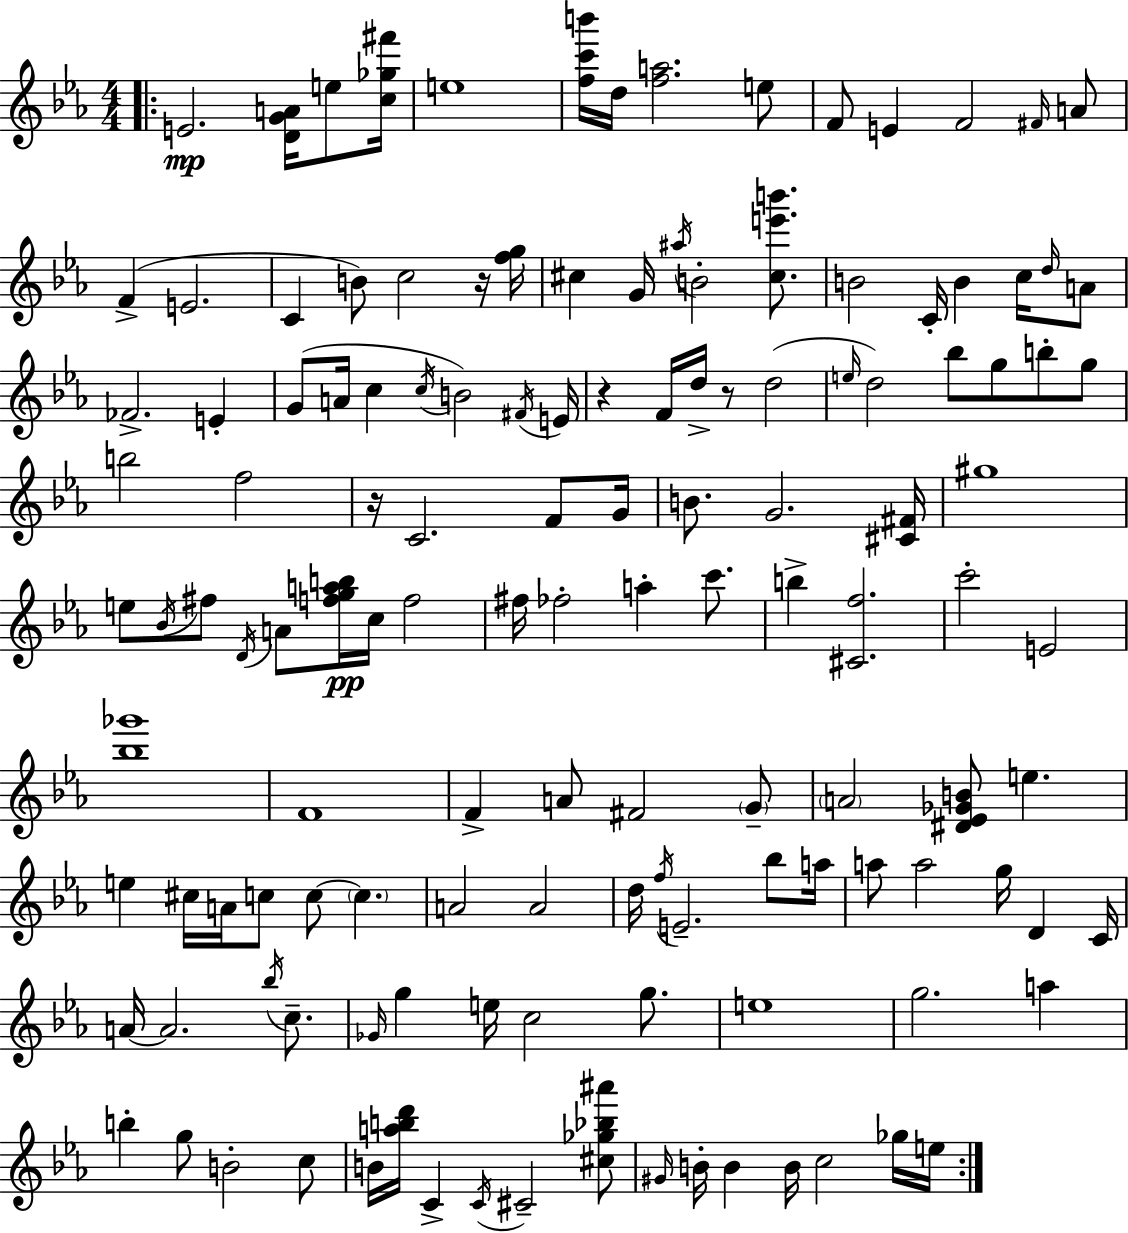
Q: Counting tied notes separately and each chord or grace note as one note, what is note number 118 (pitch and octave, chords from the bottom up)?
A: B4